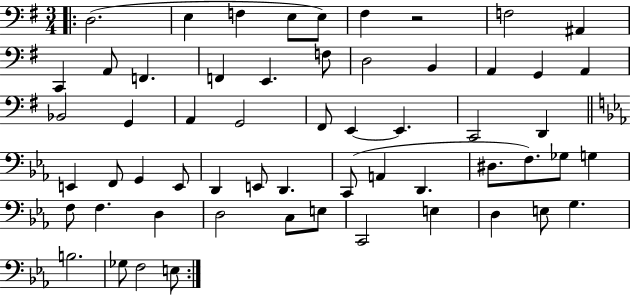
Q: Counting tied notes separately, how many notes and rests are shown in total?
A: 58